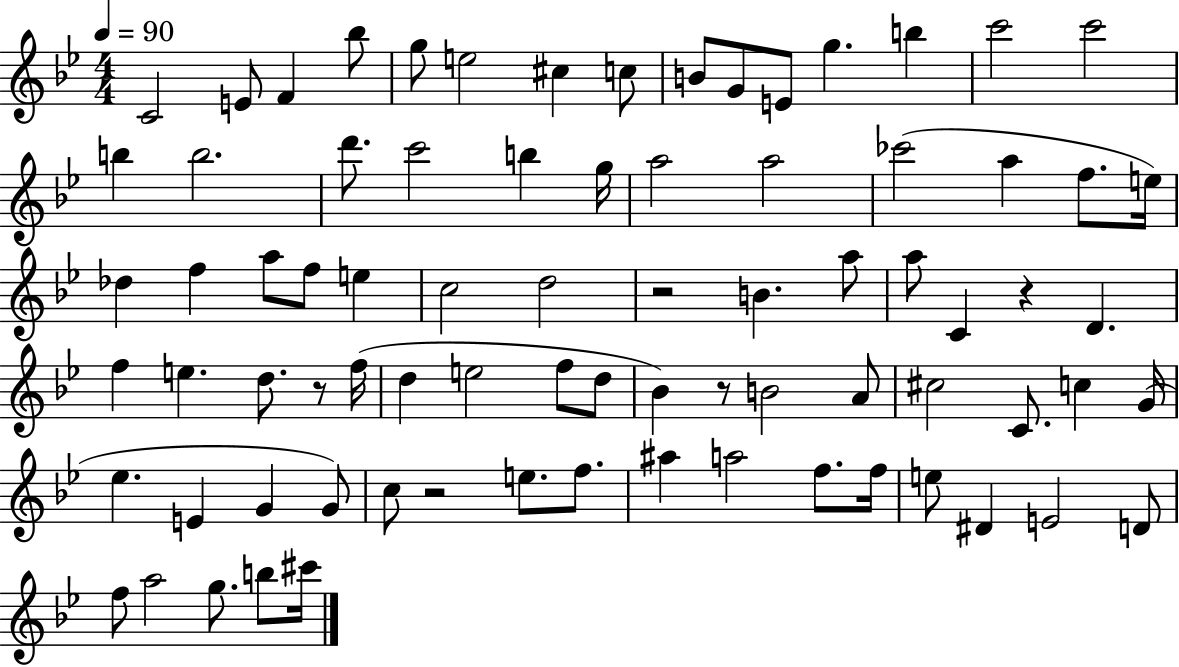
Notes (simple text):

C4/h E4/e F4/q Bb5/e G5/e E5/h C#5/q C5/e B4/e G4/e E4/e G5/q. B5/q C6/h C6/h B5/q B5/h. D6/e. C6/h B5/q G5/s A5/h A5/h Cb6/h A5/q F5/e. E5/s Db5/q F5/q A5/e F5/e E5/q C5/h D5/h R/h B4/q. A5/e A5/e C4/q R/q D4/q. F5/q E5/q. D5/e. R/e F5/s D5/q E5/h F5/e D5/e Bb4/q R/e B4/h A4/e C#5/h C4/e. C5/q G4/s Eb5/q. E4/q G4/q G4/e C5/e R/h E5/e. F5/e. A#5/q A5/h F5/e. F5/s E5/e D#4/q E4/h D4/e F5/e A5/h G5/e. B5/e C#6/s